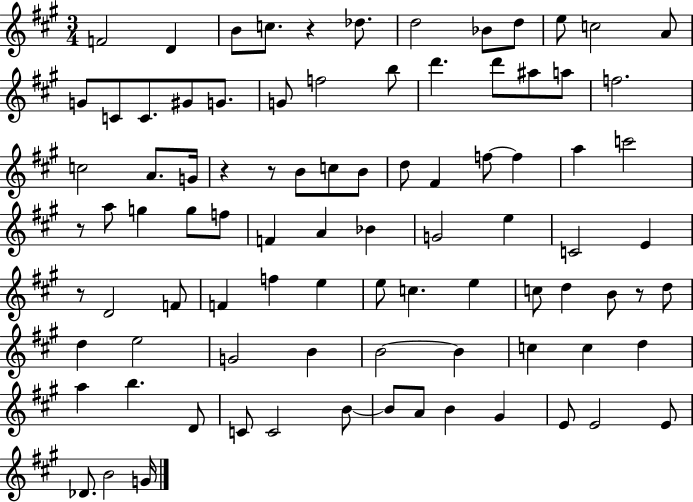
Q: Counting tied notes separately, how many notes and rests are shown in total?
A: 90